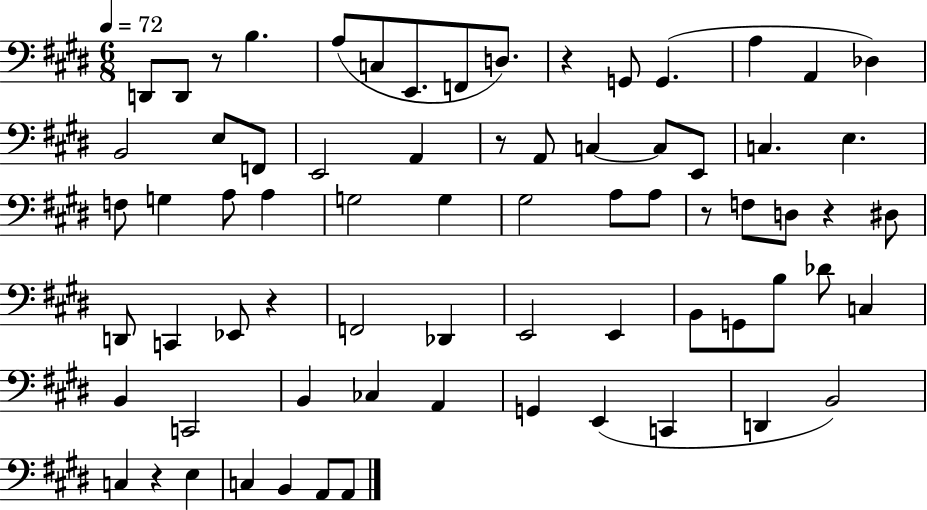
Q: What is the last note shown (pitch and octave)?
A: A2